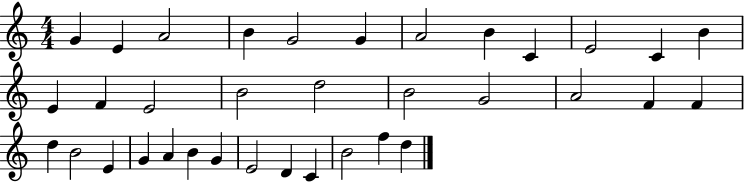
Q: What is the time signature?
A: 4/4